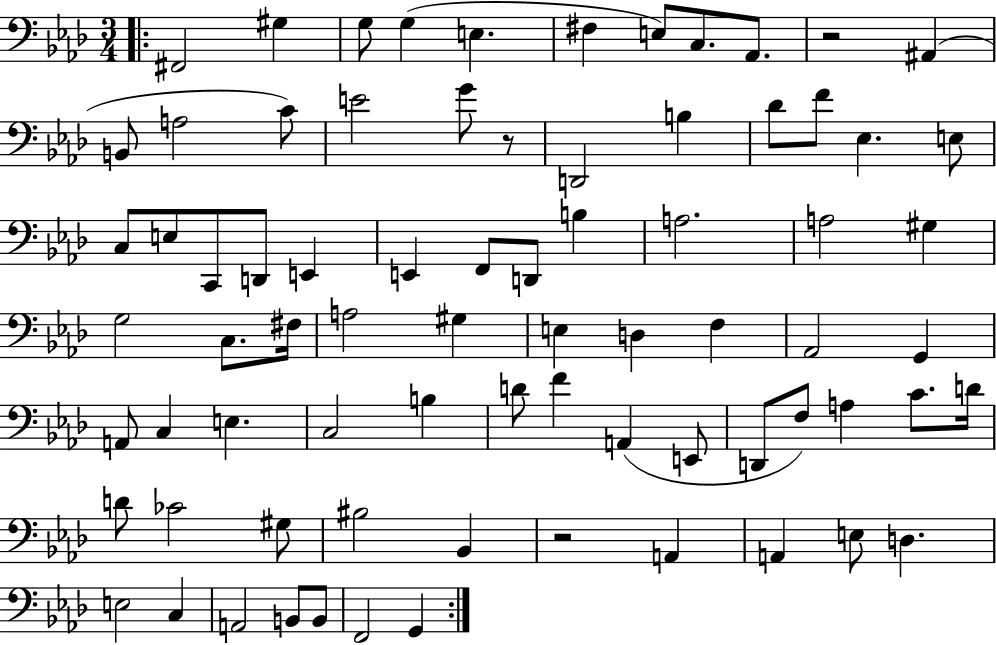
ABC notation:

X:1
T:
M:3/4
L:1/8
K:Ab clef=bass
|: ^F,,4 ^G,2 | G, (G,2 =E,3 | ^F,2 =E,) C,3/2 A,,3/2 | z4 (^A,,2 |
=B,, =A,4 C) | =E4 G z | =D,,4 =B,2 | D F E,3 =E, |
C, =E, C,, =D,, =E,,2 | =E,,2 F,, =D,, =B,2 | =A,6 | =A,4 ^G,2 |
G,4 C,3/2 ^F,/2 | =A,4 ^G,2 | =E,2 =D,2 F,2 | A,,4 G,,2 |
=A,, C,2 =E,3 | C,4 =B,2 | =D F2 (=A,,2 =E,, | =D,, F,) =A,2 C3/2 =D/2 |
=D _C4 ^G, | ^B,4 _B,,2 | z4 =A,,2 | =A,,2 =E, =D,3 |
=E,4 C,2 | =A,,4 =B,, =B,, | F,,4 G,,2 :|